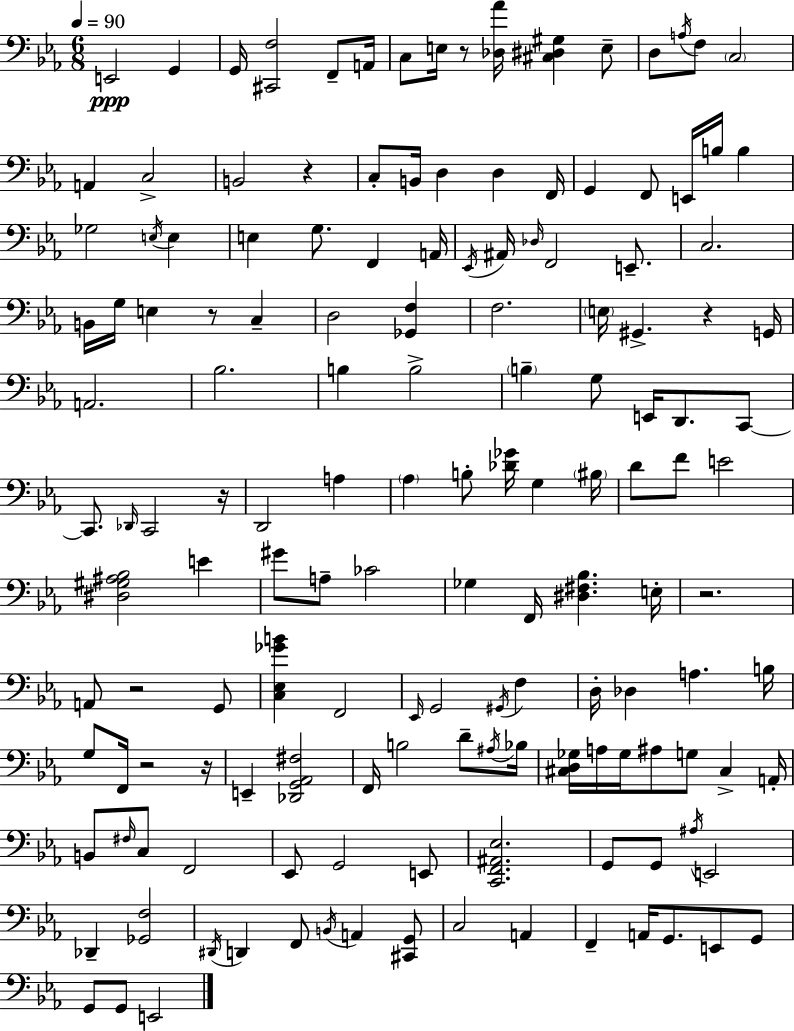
X:1
T:
M:6/8
L:1/8
Q:1/4=90
K:Cm clef=bass
!ppp!=E,,4 G,,2 | G,,/2 [^C,,F,]4 !tenuto!F,, =A,,/2 | C, =E,/2 z [_D,A]/2 [^C,^D,^G,]2 !tenuto!=E, | D, {/=A,/2} F, C,4 |
=A,,2 !accent!C,4 | =B,,4 z2 | .C, =B,,/2 D,2 D,2 F,,/2 | G,,2 F,, =E,,/2 =B,/2 =B,2 |
_G,4 {/=E,/2} =E,2 | =E,2 G,3/2 F,,2 =A,,/2 | {/E,,/2} ^A,,/2 {_D,/2} F,,4 !tenuto!=E,,3/2 | C,6 |
=B,,/2 G,/2 =E,2 z !tenuto!C,2 | D,4 [_G,,F,]2 | F,6 | =E,/2 !accent!^G,,3 z2 =G,,/2 |
=A,,6 | B,6 | =B,2 !accent!=B,4 | !tenuto!=B,2 G, =E,,/2 D,,3/2 C,,- |
C,,3/2 {_D,,/2} C,,4 z/2 | D,,4 =A,2 | A,2 .=B, [_D_G]/2 =G,2 ^B,/2 | D F =E4 |
[^D,^G,^A,B,]4 =E2 | ^G !tenuto!=A, _C4 | _G,2 F,,/2 [^D,^F,B,]3 .=E,/2 | z6 |
=A,, z4 G,, | [C,E,_G=B]2 F,,4 | {E,,/2} G,,4 {/^G,,/2} F,2 | .D,/2 _D,2 =A,3 =B,/2 |
G, F,,/2 z4 z/2 | !tenuto!=E,,2 [_D,,G,,A,,^F,]4 | F,,/2 =B,4 !tenuto!D {/^A,/2} _B,/2 | [^C,D,_G,]/2 =A,/2 _G,/2 ^A, =G, !accent!^C,2 .=A,,/2 |
=B,, {^F,/2} C, =F,,4 | E,, G,,4 =E,, | [C,,F,,^A,,E,]6 | G,, G,, {/^A,/2} =E,,4 |
!tenuto!_D,,2 [_G,,F,]4 | {/^D,,/2} =D,,2 F,, {/=B,,/2} =A,,2 [^C,,G,,] | C,4 =A,,2 | !tenuto!F,,2 =A,,/2 G,,3/2 =E,, G,, |
G,, G,, =E,,4 |]